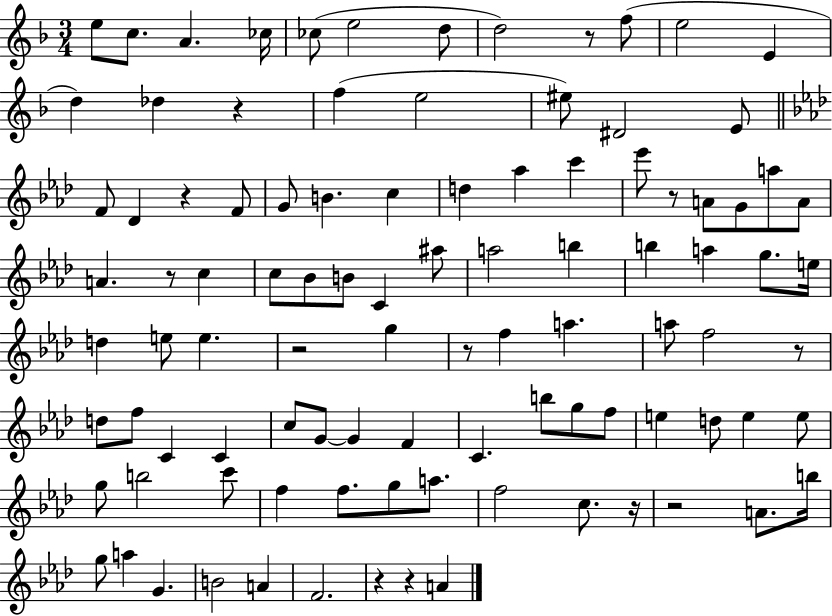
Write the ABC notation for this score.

X:1
T:
M:3/4
L:1/8
K:F
e c3/2 A3 _c/2 | (_c e4 d | d4) z (f | e4 E2 |
d2) _d2 z2 | (f2 e4 | ^e) ^D4 =E ||
K:Fm
F D2 z2 F | G =B3 c2 | =d2 a2 c'2 | e' z =A G =a =A |
=A3 z c2 | c B =B C2 ^a | =a4 =b2 | =b2 =a2 g3/2 =e/2 |
=d2 =e =e3 | z4 g2 | z f2 =a3 | =a f4 z |
=d f C2 C2 | c G- G2 F2 | C3 =b g f | =e2 =d =e2 =e |
g =b4 c' | f2 f3/2 g =a3/2 | f4 c3/2 z/2 | z4 =A3/2 =b/2 |
g =a2 G3 | =B4 =A2 | F6 | z2 z2 =A2 |]